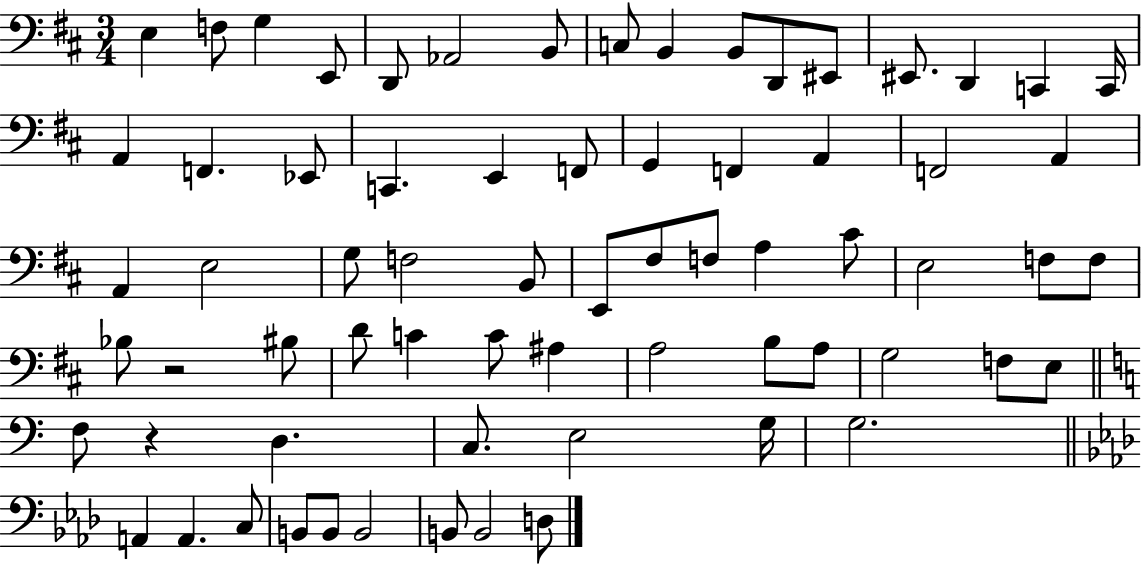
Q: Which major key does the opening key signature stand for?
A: D major